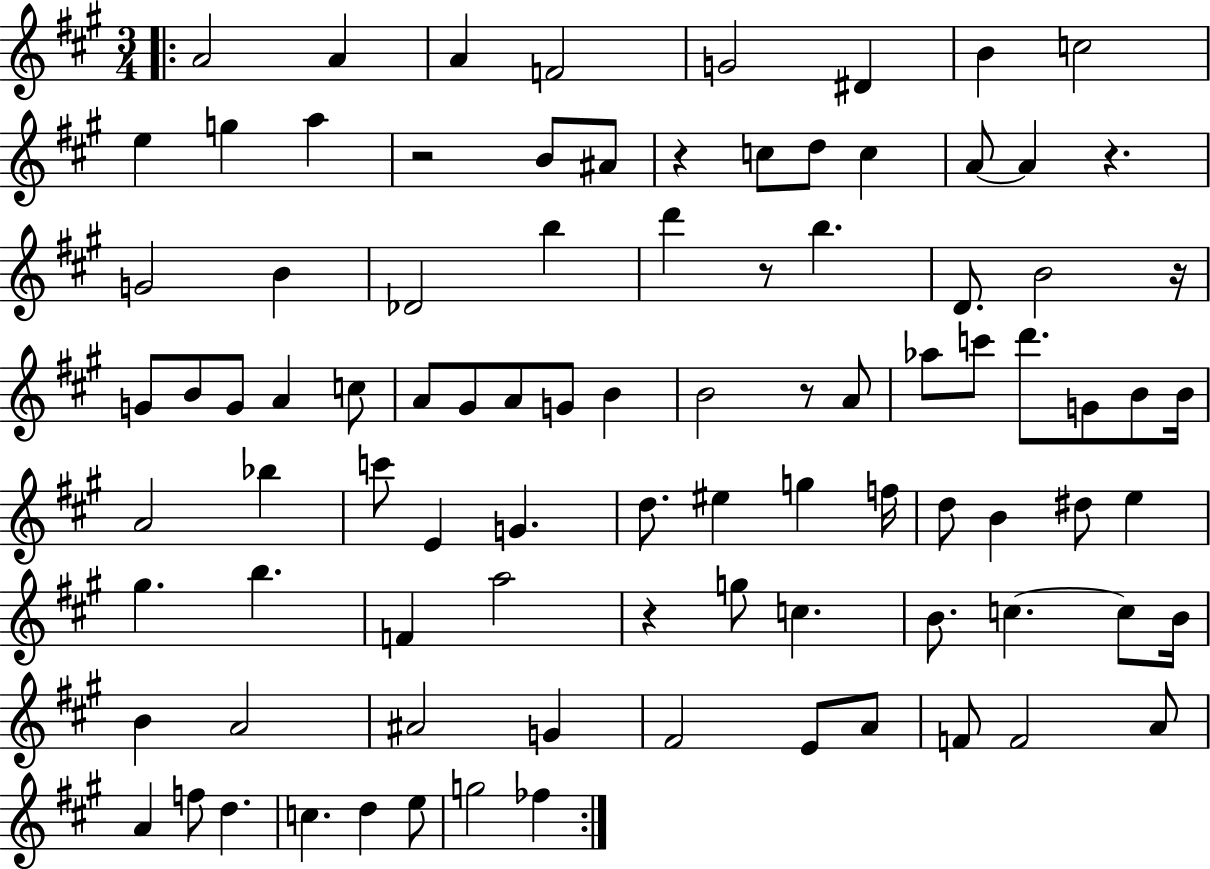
{
  \clef treble
  \numericTimeSignature
  \time 3/4
  \key a \major
  \repeat volta 2 { \bar ".|:" a'2 a'4 | a'4 f'2 | g'2 dis'4 | b'4 c''2 | \break e''4 g''4 a''4 | r2 b'8 ais'8 | r4 c''8 d''8 c''4 | a'8~ a'4 r4. | \break g'2 b'4 | des'2 b''4 | d'''4 r8 b''4. | d'8. b'2 r16 | \break g'8 b'8 g'8 a'4 c''8 | a'8 gis'8 a'8 g'8 b'4 | b'2 r8 a'8 | aes''8 c'''8 d'''8. g'8 b'8 b'16 | \break a'2 bes''4 | c'''8 e'4 g'4. | d''8. eis''4 g''4 f''16 | d''8 b'4 dis''8 e''4 | \break gis''4. b''4. | f'4 a''2 | r4 g''8 c''4. | b'8. c''4.~ c''8 b'16 | \break b'4 a'2 | ais'2 g'4 | fis'2 e'8 a'8 | f'8 f'2 a'8 | \break a'4 f''8 d''4. | c''4. d''4 e''8 | g''2 fes''4 | }
}